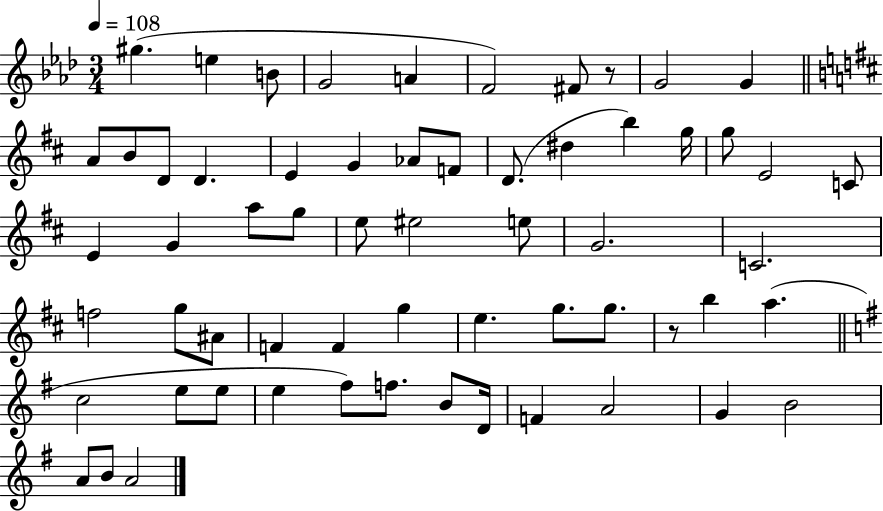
G#5/q. E5/q B4/e G4/h A4/q F4/h F#4/e R/e G4/h G4/q A4/e B4/e D4/e D4/q. E4/q G4/q Ab4/e F4/e D4/e. D#5/q B5/q G5/s G5/e E4/h C4/e E4/q G4/q A5/e G5/e E5/e E#5/h E5/e G4/h. C4/h. F5/h G5/e A#4/e F4/q F4/q G5/q E5/q. G5/e. G5/e. R/e B5/q A5/q. C5/h E5/e E5/e E5/q F#5/e F5/e. B4/e D4/s F4/q A4/h G4/q B4/h A4/e B4/e A4/h